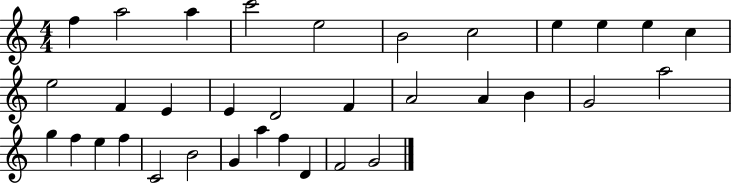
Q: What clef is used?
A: treble